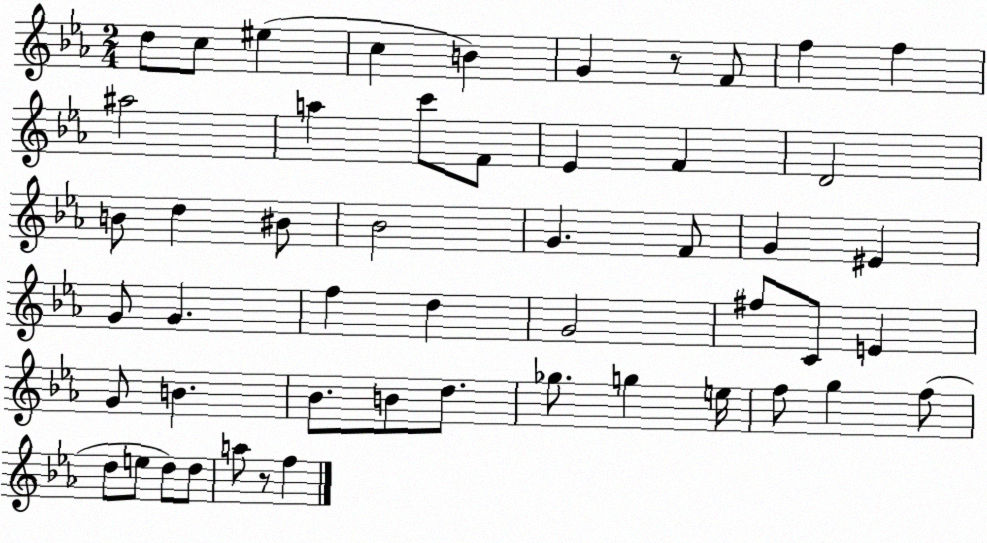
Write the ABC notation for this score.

X:1
T:
M:2/4
L:1/8
K:Eb
d c (^e2 | c2 =B2) | G2 z F | f2 f2 |
^a4 | =a2 c' F | E2 F2 | D4 |
=B d2 ^B | B4 | G3 F | G2 ^E2 |
G G3 | f2 d2 | G4 | ^f C =E2 |
G =B3 | B3/2 =B d3/2 | _g3/2 =g2 =e/2 | f g2 (f |
d =e d) d | =a z f2 |]